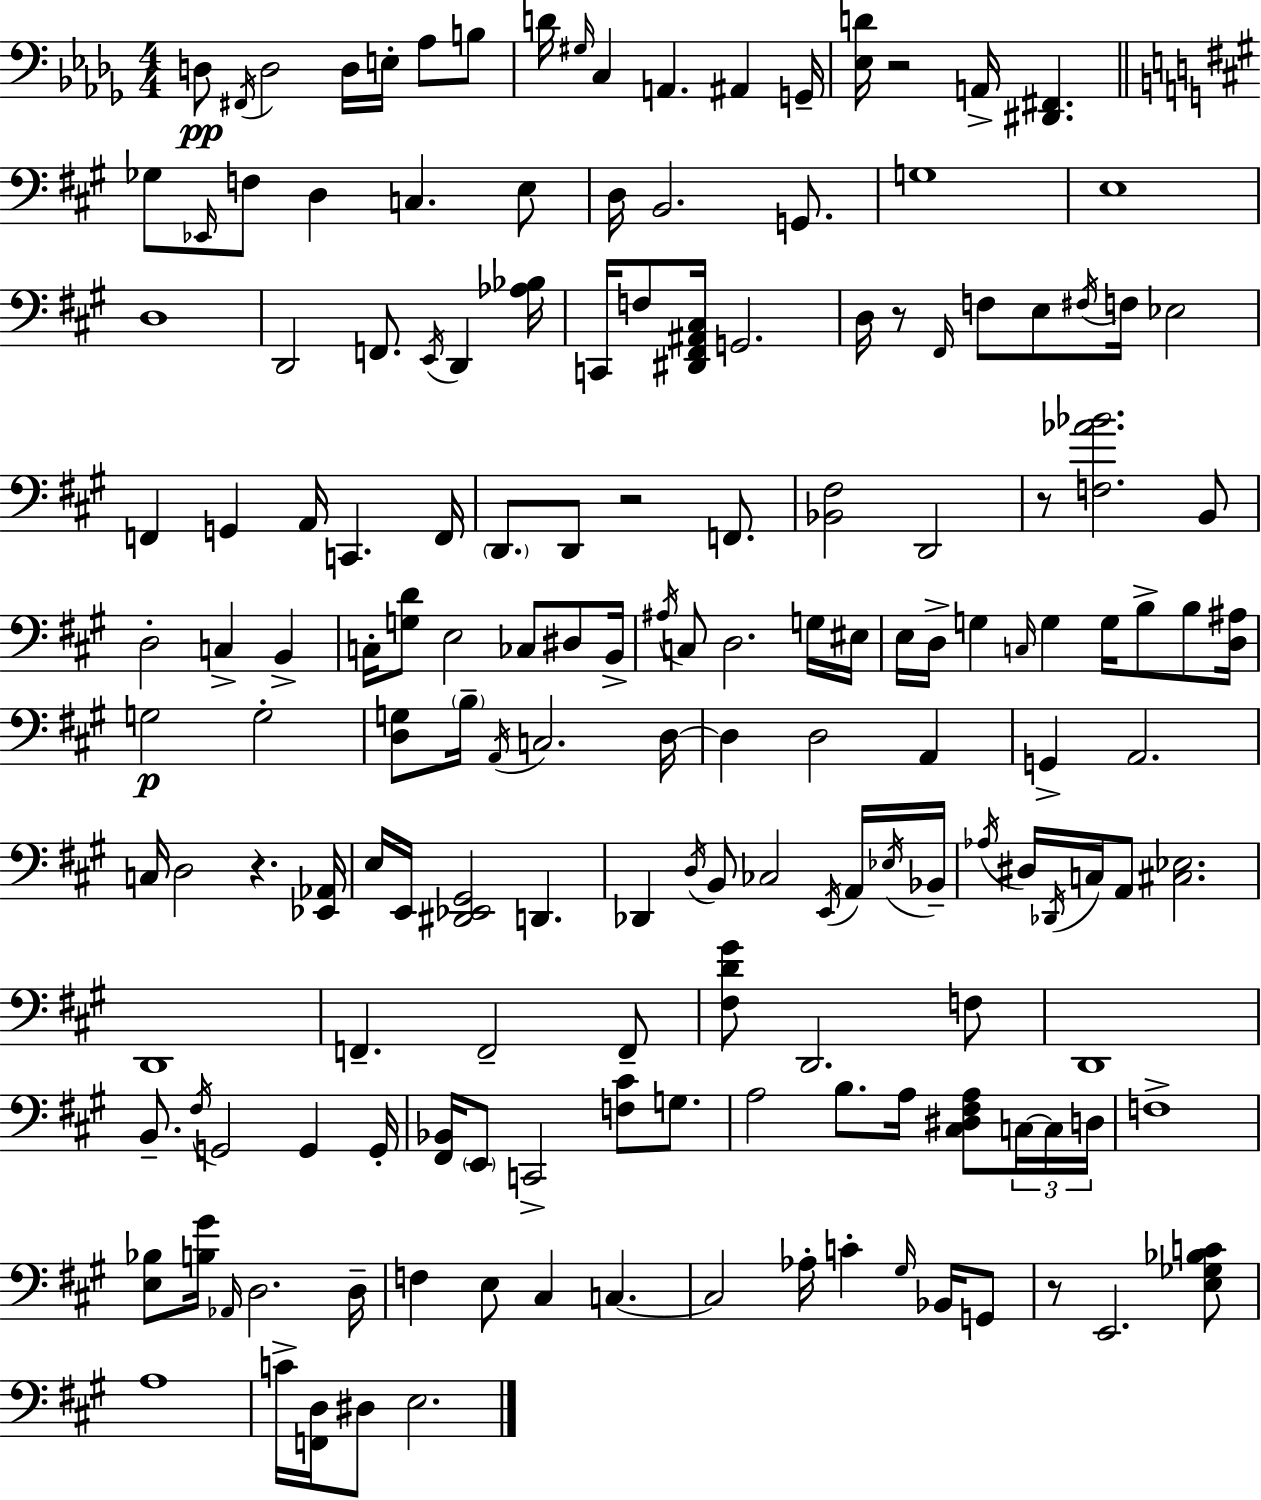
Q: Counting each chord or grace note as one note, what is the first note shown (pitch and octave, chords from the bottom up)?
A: D3